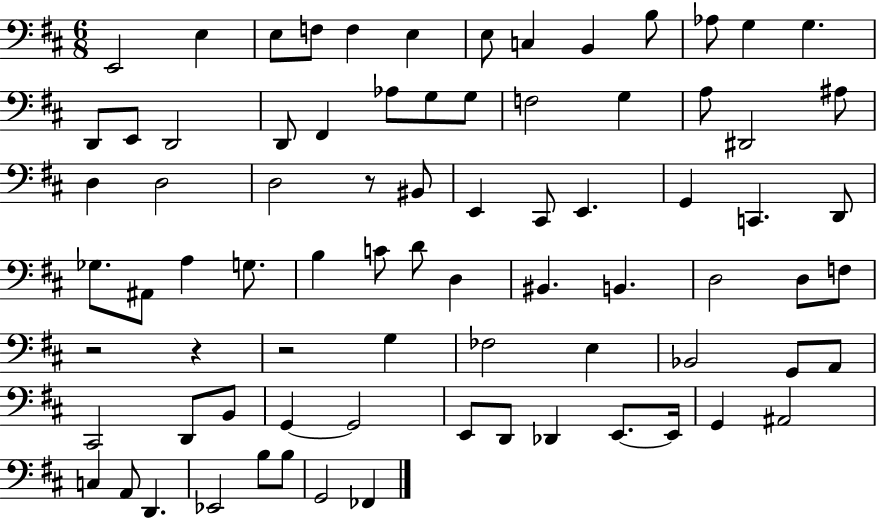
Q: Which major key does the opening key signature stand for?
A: D major